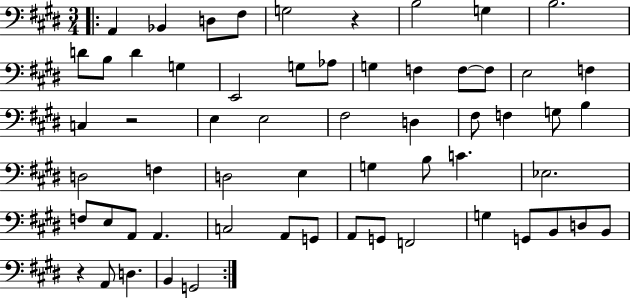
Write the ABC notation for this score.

X:1
T:
M:3/4
L:1/8
K:E clef=bass
|: A,,2 _B,,2 =D, F, | =G,4 z2 | B,4 =G,2 | B,6 |
=D B, =D2 =G,2 | E,,4 =G, _A, | =G,2 =F,2 =F,- =F, | E,4 =F,2 |
=C,2 z4 | E,2 E,4 | F,4 =D,2 | F, =F,2 =G, B,2 |
=D,4 =F,2 | =D,4 E,2 | =G,2 B, =C3 | _E,6 |
=F, E, A,, A,,3 | =C,4 A,, =G,, | A,, =G,, =F,,4 | =G,2 =G,, B,, =D, B,, |
z2 A,, =D,3 | B,,2 =G,,4 :|